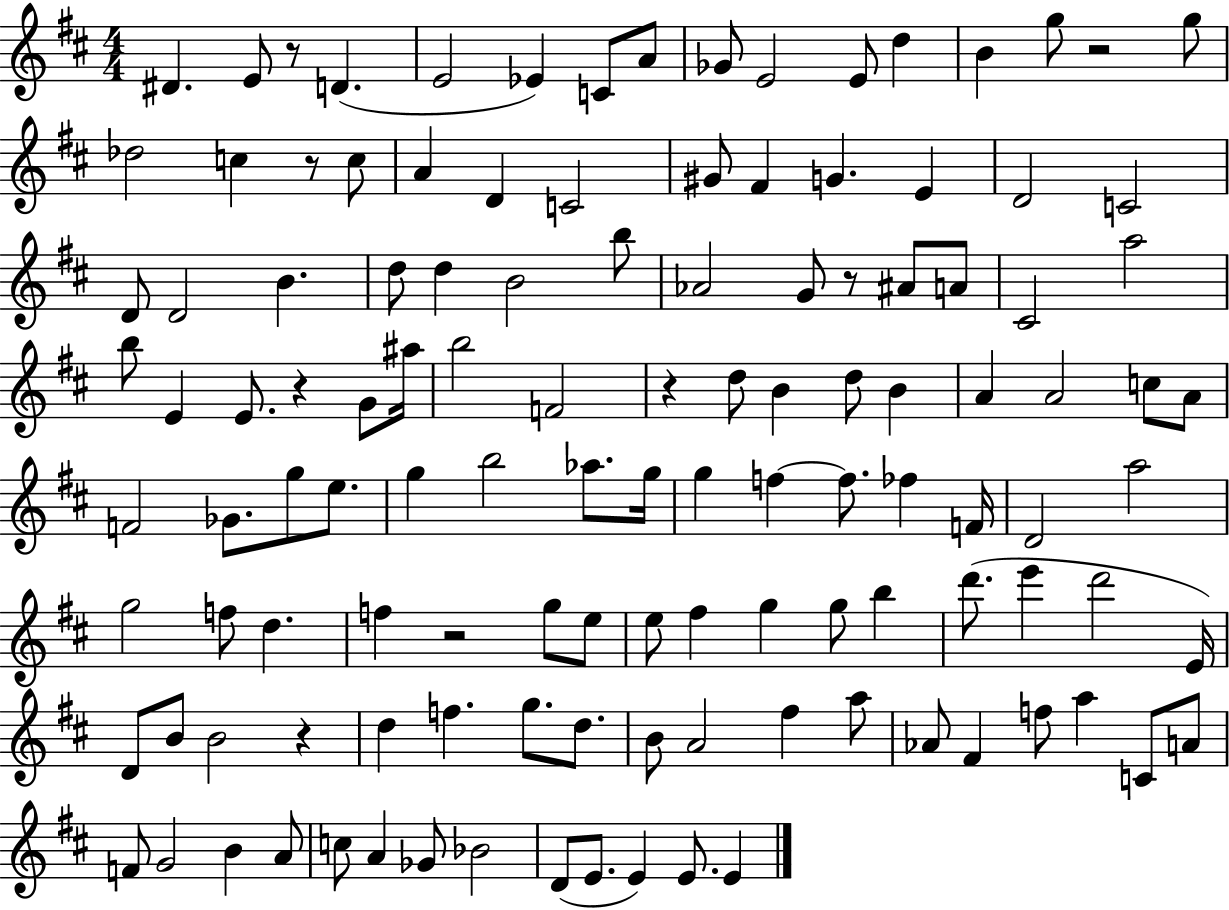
{
  \clef treble
  \numericTimeSignature
  \time 4/4
  \key d \major
  dis'4. e'8 r8 d'4.( | e'2 ees'4) c'8 a'8 | ges'8 e'2 e'8 d''4 | b'4 g''8 r2 g''8 | \break des''2 c''4 r8 c''8 | a'4 d'4 c'2 | gis'8 fis'4 g'4. e'4 | d'2 c'2 | \break d'8 d'2 b'4. | d''8 d''4 b'2 b''8 | aes'2 g'8 r8 ais'8 a'8 | cis'2 a''2 | \break b''8 e'4 e'8. r4 g'8 ais''16 | b''2 f'2 | r4 d''8 b'4 d''8 b'4 | a'4 a'2 c''8 a'8 | \break f'2 ges'8. g''8 e''8. | g''4 b''2 aes''8. g''16 | g''4 f''4~ f''8. fes''4 f'16 | d'2 a''2 | \break g''2 f''8 d''4. | f''4 r2 g''8 e''8 | e''8 fis''4 g''4 g''8 b''4 | d'''8.( e'''4 d'''2 e'16) | \break d'8 b'8 b'2 r4 | d''4 f''4. g''8. d''8. | b'8 a'2 fis''4 a''8 | aes'8 fis'4 f''8 a''4 c'8 a'8 | \break f'8 g'2 b'4 a'8 | c''8 a'4 ges'8 bes'2 | d'8( e'8. e'4) e'8. e'4 | \bar "|."
}